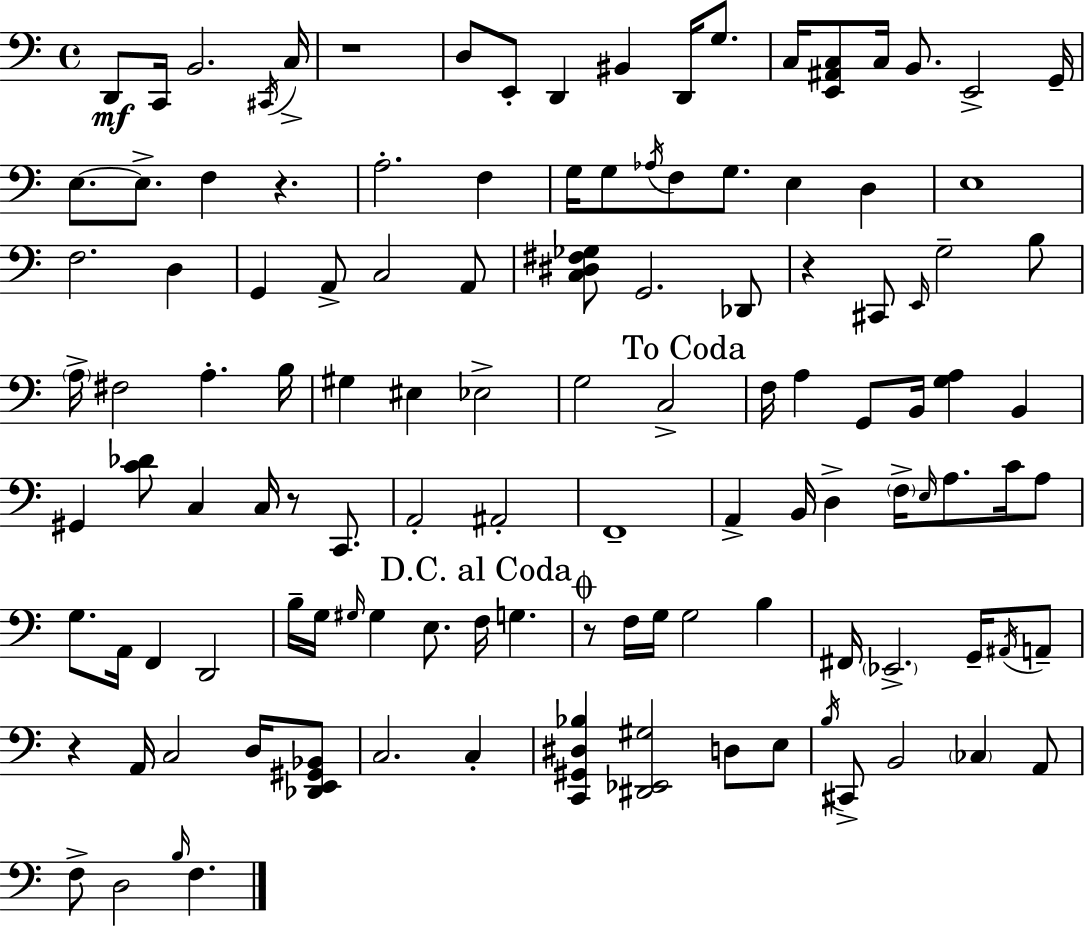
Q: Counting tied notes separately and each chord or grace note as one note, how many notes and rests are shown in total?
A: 119